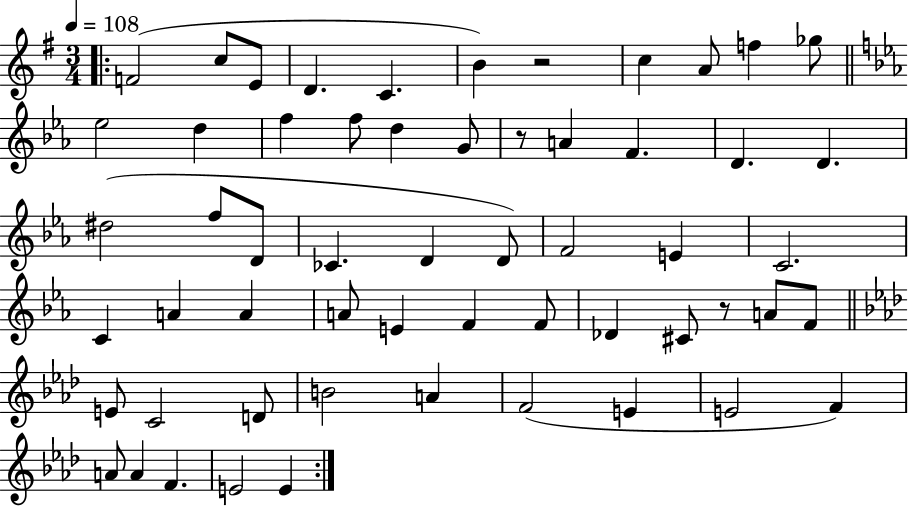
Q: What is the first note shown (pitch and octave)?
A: F4